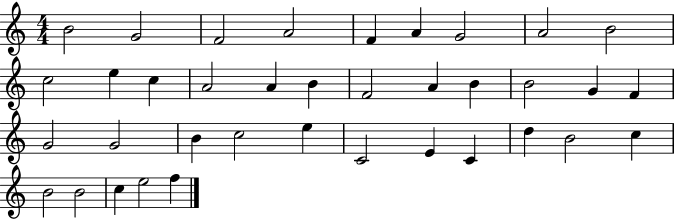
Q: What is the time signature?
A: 4/4